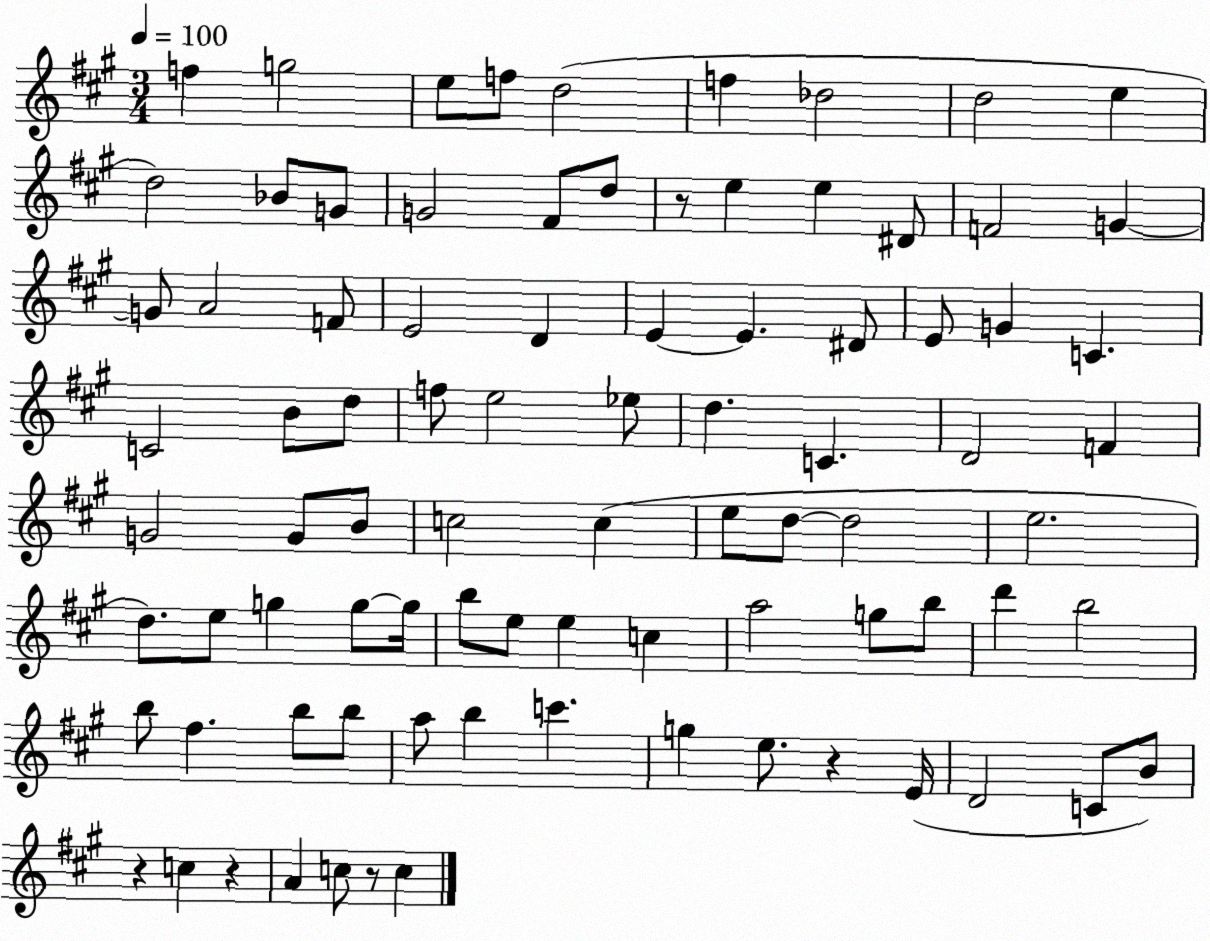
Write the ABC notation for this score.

X:1
T:
M:3/4
L:1/8
Q:1/4=100
K:A
=f2 =g4 | e =f (d4 | =f2 _d4 | d4 e2 |
d4) _B =G | =G4 F d | z e2 e2 ^D | =F4 =G2- |
=G A4 =F | E4 D2 | E2- E3 ^D | E =G2 =C3 |
=C4 B d | =f e4 _e | d3 =C3 | D4 =F2 |
=G4 =G B | =c4 (=c2 | e d- d4 | e6 |
d3/2) e =g2 =g- =g/2 | b e e2 =c2 | a4 =g b | d'2 b4 |
b f3 b b | a b2 =c'3 | =g2 e3/2 z2 (E/2 | D4 =C B) |
z2 =c2 z2 | A2 =c z =c2 |]